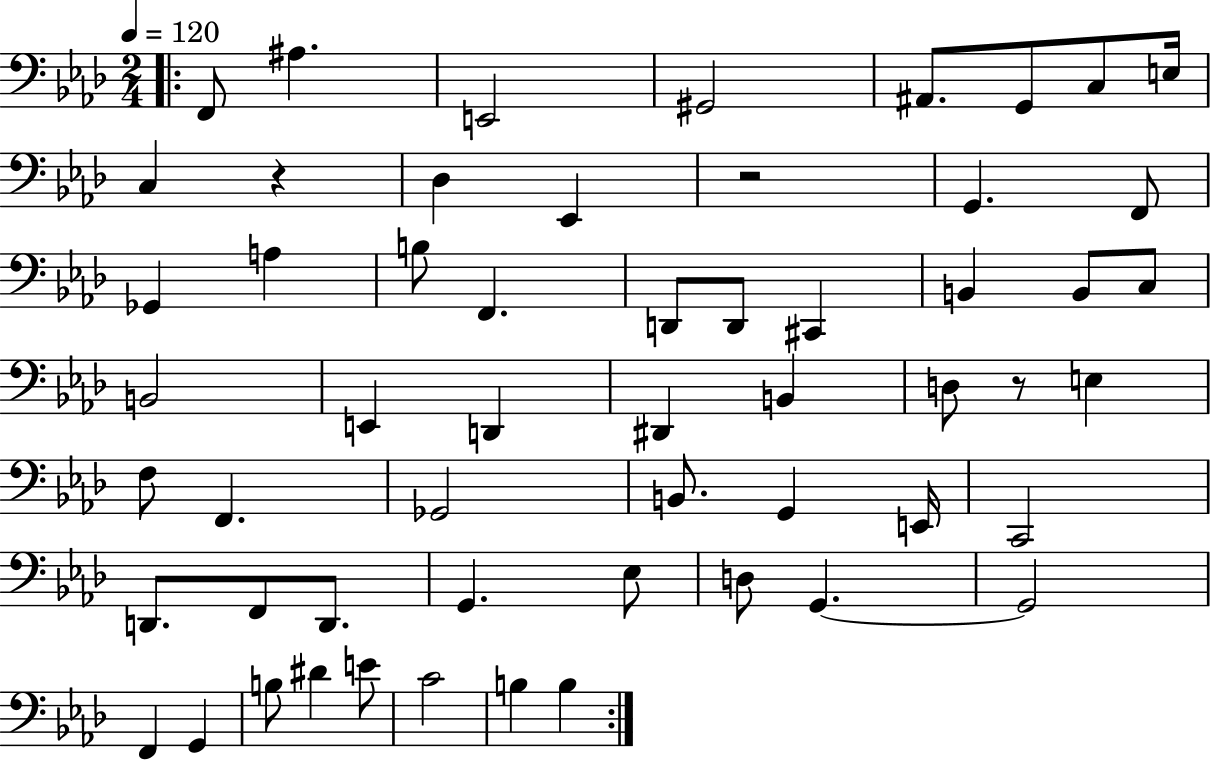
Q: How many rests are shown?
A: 3